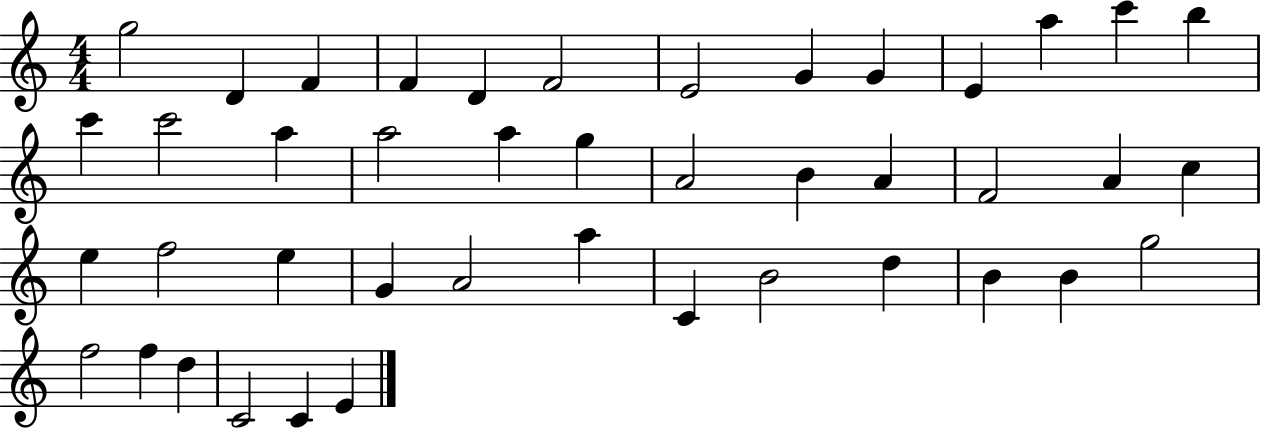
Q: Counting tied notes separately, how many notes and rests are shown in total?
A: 43